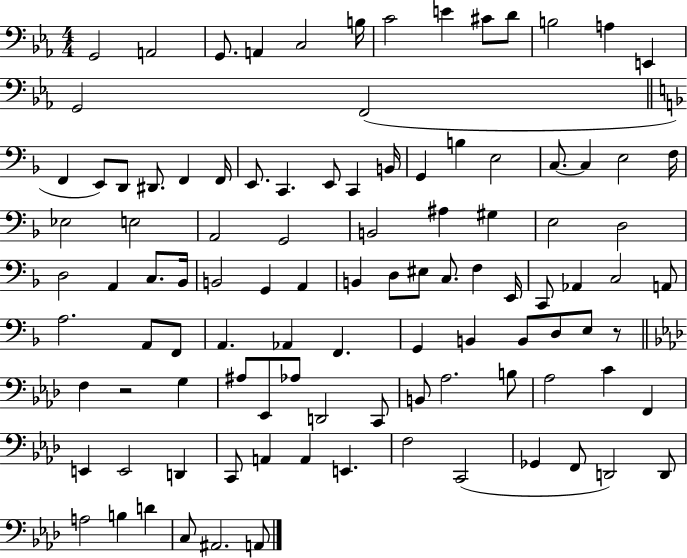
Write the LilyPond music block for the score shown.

{
  \clef bass
  \numericTimeSignature
  \time 4/4
  \key ees \major
  g,2 a,2 | g,8. a,4 c2 b16 | c'2 e'4 cis'8 d'8 | b2 a4 e,4 | \break g,2 f,2( | \bar "||" \break \key d \minor f,4 e,8) d,8 dis,8. f,4 f,16 | e,8. c,4. e,8 c,4 b,16 | g,4 b4 e2 | c8.~ c4 e2 f16 | \break ees2 e2 | a,2 g,2 | b,2 ais4 gis4 | e2 d2 | \break d2 a,4 c8. bes,16 | b,2 g,4 a,4 | b,4 d8 eis8 c8. f4 e,16 | c,8 aes,4 c2 a,8 | \break a2. a,8 f,8 | a,4. aes,4 f,4. | g,4 b,4 b,8 d8 e8 r8 | \bar "||" \break \key aes \major f4 r2 g4 | ais8 ees,8 aes8 d,2 c,8 | b,8 aes2. b8 | aes2 c'4 f,4 | \break e,4 e,2 d,4 | c,8 a,4 a,4 e,4. | f2 c,2( | ges,4 f,8 d,2) d,8 | \break a2 b4 d'4 | c8 ais,2. a,8 | \bar "|."
}